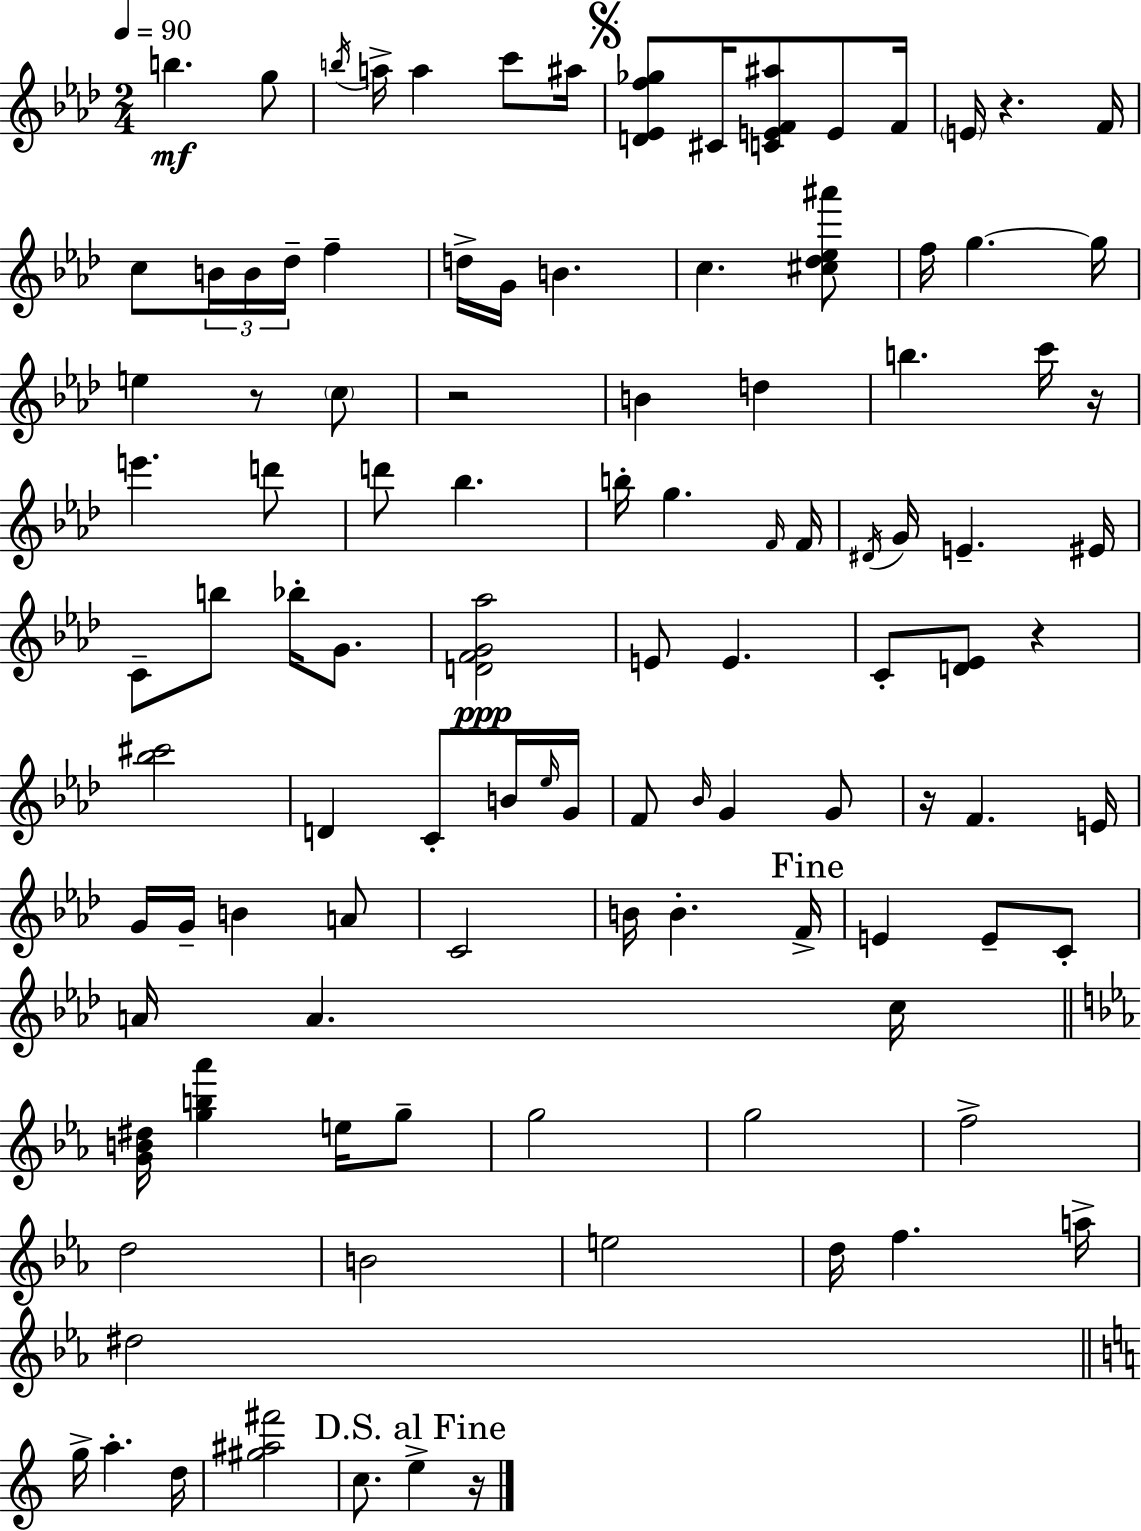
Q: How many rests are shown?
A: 7